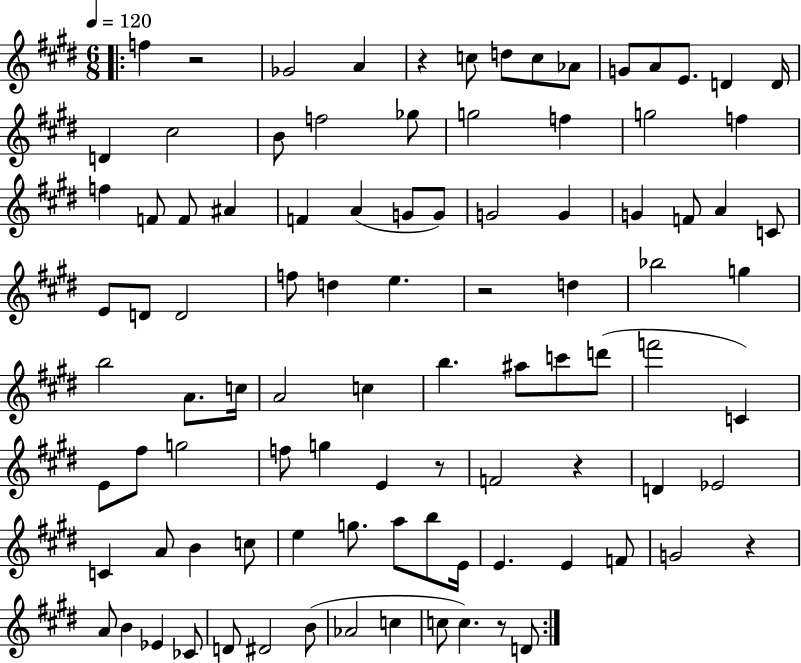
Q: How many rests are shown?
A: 7